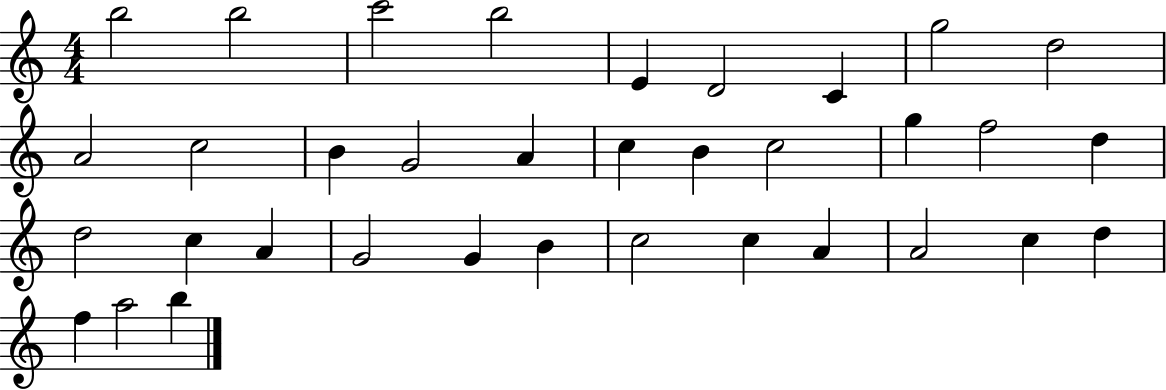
B5/h B5/h C6/h B5/h E4/q D4/h C4/q G5/h D5/h A4/h C5/h B4/q G4/h A4/q C5/q B4/q C5/h G5/q F5/h D5/q D5/h C5/q A4/q G4/h G4/q B4/q C5/h C5/q A4/q A4/h C5/q D5/q F5/q A5/h B5/q